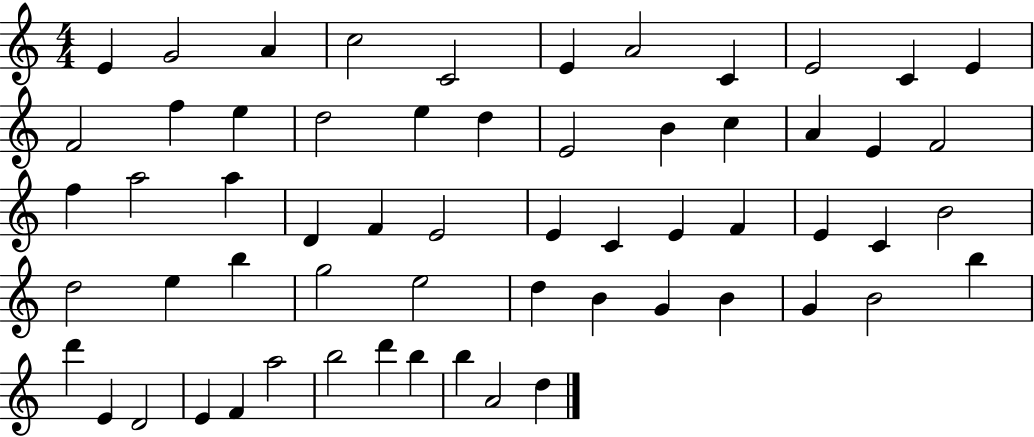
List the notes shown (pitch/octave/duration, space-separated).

E4/q G4/h A4/q C5/h C4/h E4/q A4/h C4/q E4/h C4/q E4/q F4/h F5/q E5/q D5/h E5/q D5/q E4/h B4/q C5/q A4/q E4/q F4/h F5/q A5/h A5/q D4/q F4/q E4/h E4/q C4/q E4/q F4/q E4/q C4/q B4/h D5/h E5/q B5/q G5/h E5/h D5/q B4/q G4/q B4/q G4/q B4/h B5/q D6/q E4/q D4/h E4/q F4/q A5/h B5/h D6/q B5/q B5/q A4/h D5/q